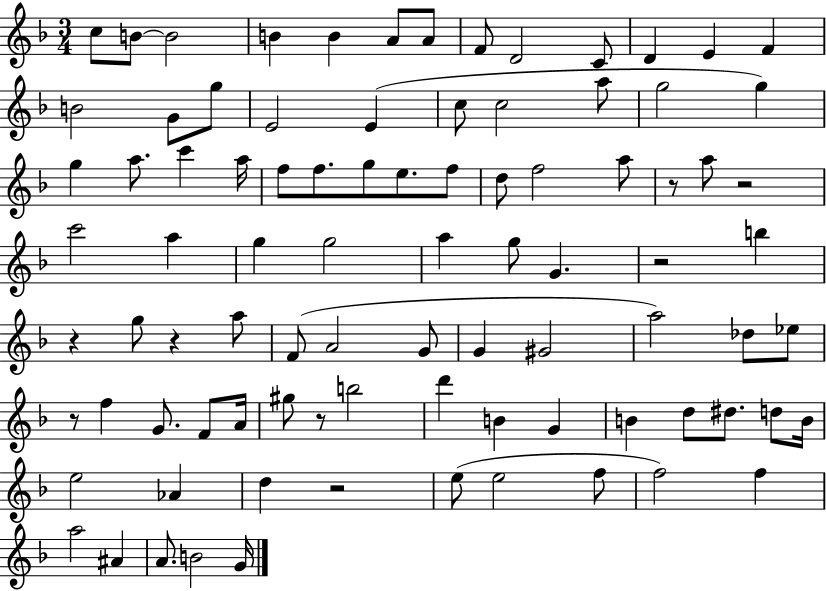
{
  \clef treble
  \numericTimeSignature
  \time 3/4
  \key f \major
  c''8 b'8~ b'2 | b'4 b'4 a'8 a'8 | f'8 d'2 c'8 | d'4 e'4 f'4 | \break b'2 g'8 g''8 | e'2 e'4( | c''8 c''2 a''8 | g''2 g''4) | \break g''4 a''8. c'''4 a''16 | f''8 f''8. g''8 e''8. f''8 | d''8 f''2 a''8 | r8 a''8 r2 | \break c'''2 a''4 | g''4 g''2 | a''4 g''8 g'4. | r2 b''4 | \break r4 g''8 r4 a''8 | f'8( a'2 g'8 | g'4 gis'2 | a''2) des''8 ees''8 | \break r8 f''4 g'8. f'8 a'16 | gis''8 r8 b''2 | d'''4 b'4 g'4 | b'4 d''8 dis''8. d''8 b'16 | \break e''2 aes'4 | d''4 r2 | e''8( e''2 f''8 | f''2) f''4 | \break a''2 ais'4 | a'8. b'2 g'16 | \bar "|."
}